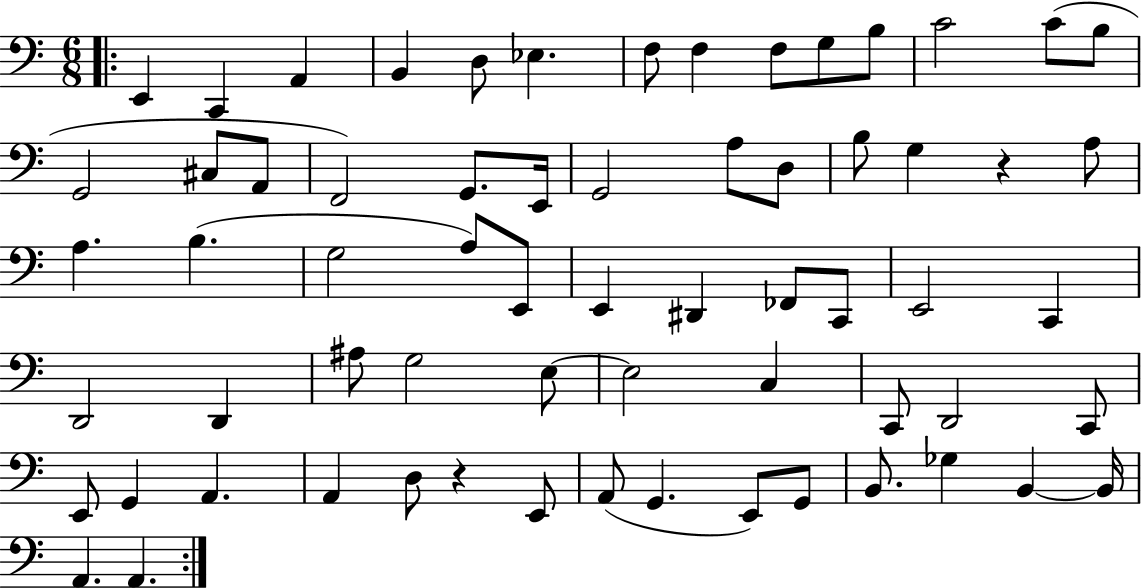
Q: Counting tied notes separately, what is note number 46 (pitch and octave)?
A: D2